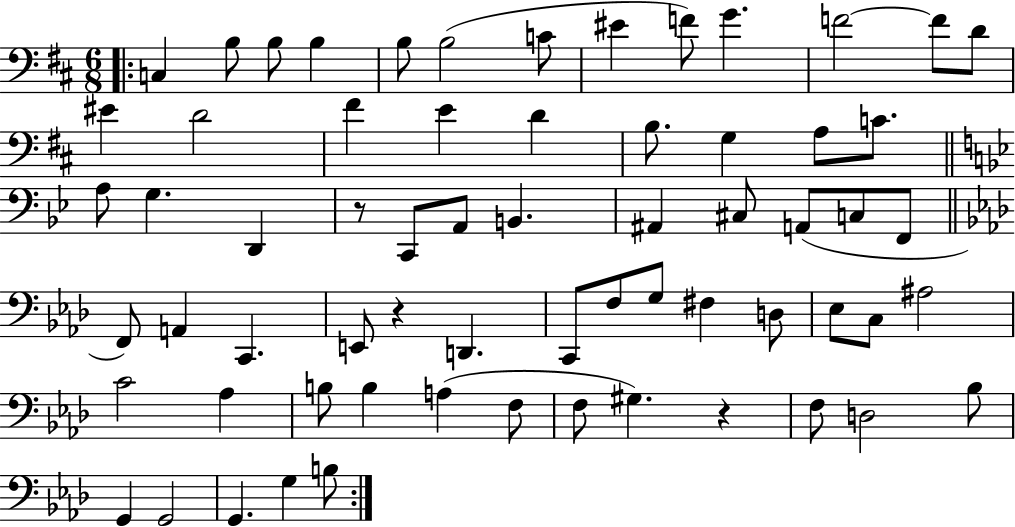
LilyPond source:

{
  \clef bass
  \numericTimeSignature
  \time 6/8
  \key d \major
  \repeat volta 2 { \bar ".|:" c4 b8 b8 b4 | b8 b2( c'8 | eis'4 f'8) g'4. | f'2~ f'8 d'8 | \break eis'4 d'2 | fis'4 e'4 d'4 | b8. g4 a8 c'8. | \bar "||" \break \key g \minor a8 g4. d,4 | r8 c,8 a,8 b,4. | ais,4 cis8 a,8( c8 f,8 | \bar "||" \break \key f \minor f,8) a,4 c,4. | e,8 r4 d,4. | c,8 f8 g8 fis4 d8 | ees8 c8 ais2 | \break c'2 aes4 | b8 b4 a4( f8 | f8 gis4.) r4 | f8 d2 bes8 | \break g,4 g,2 | g,4. g4 b8 | }
}